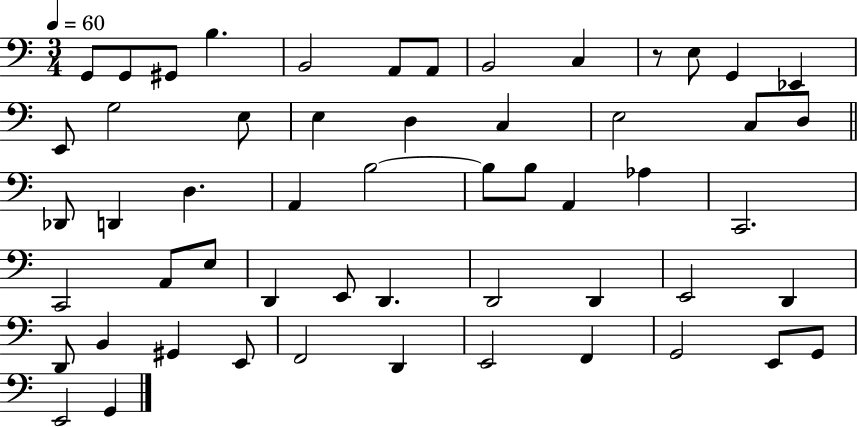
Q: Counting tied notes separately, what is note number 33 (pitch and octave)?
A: A2